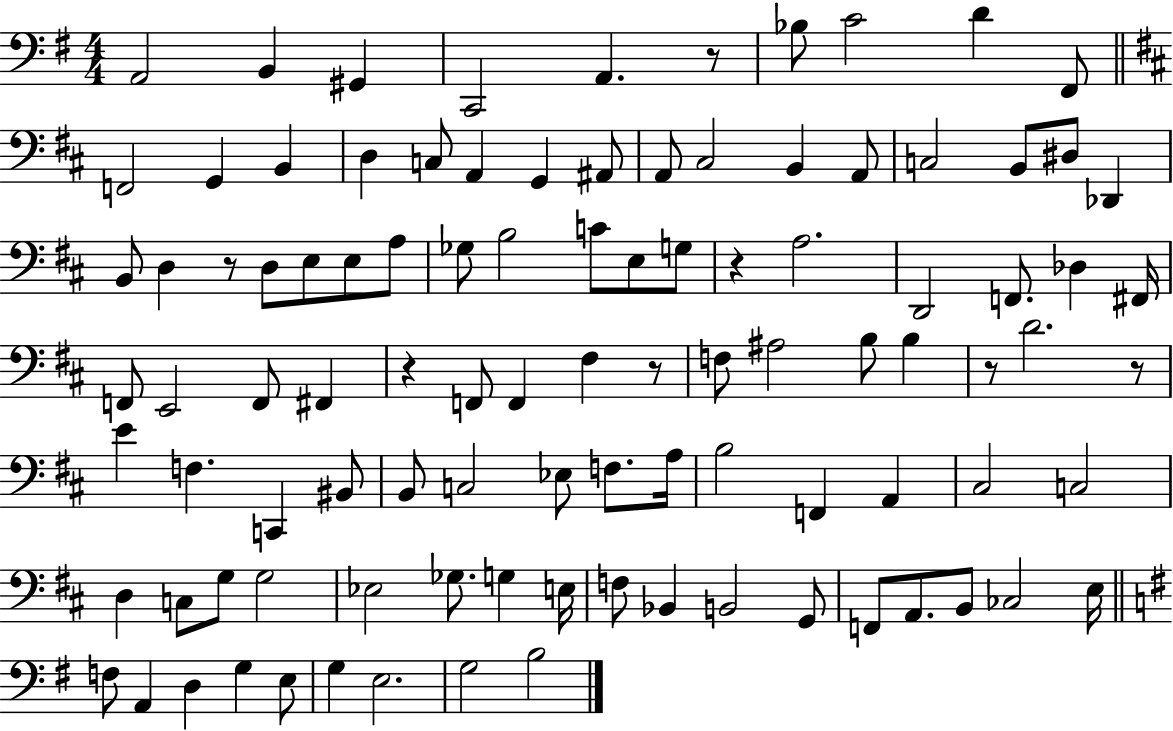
X:1
T:
M:4/4
L:1/8
K:G clef=bass
A,,4 B,,2 ^G,,2 | C,,4 A,,3 z | _B, C4 D2 F,, ||
K:Bm clef=bass
=F,,4 G,,2 B,,2 | D,2 =C, A,,2 G,,2 ^A,, | A,, C,4 B,,2 A,, | =C,4 B,, ^D, _D,,2 |
B,, D,2 z D, E, E, A, | _G, B,4 =C E, =G, | z2 A,6 | D,,4 =F,,3/2 _D,2 ^F,,/2 |
=F,, E,,4 =F,, ^F,,2 | z2 =F,, =F,,2 ^F,2 z | =F, ^A,4 B, B,2 | z D6 z |
E2 =F,3 =C,,2 ^B,, | B,, =C,4 _E, =F,3/2 A,/2 | B,4 =F,,2 A,,2 | C,4 =C,4 |
D,2 =C, G, G,4 | _E,4 _G,3/2 =G,2 =E,/2 | =F, _B,,2 =B,,4 G,, | =F,, A,,3/2 B,, _C,4 E,/2 ||
K:G clef=bass
=F, A,,2 D,2 G,2 E, | G,2 E,6 | G,4 B,4 |]